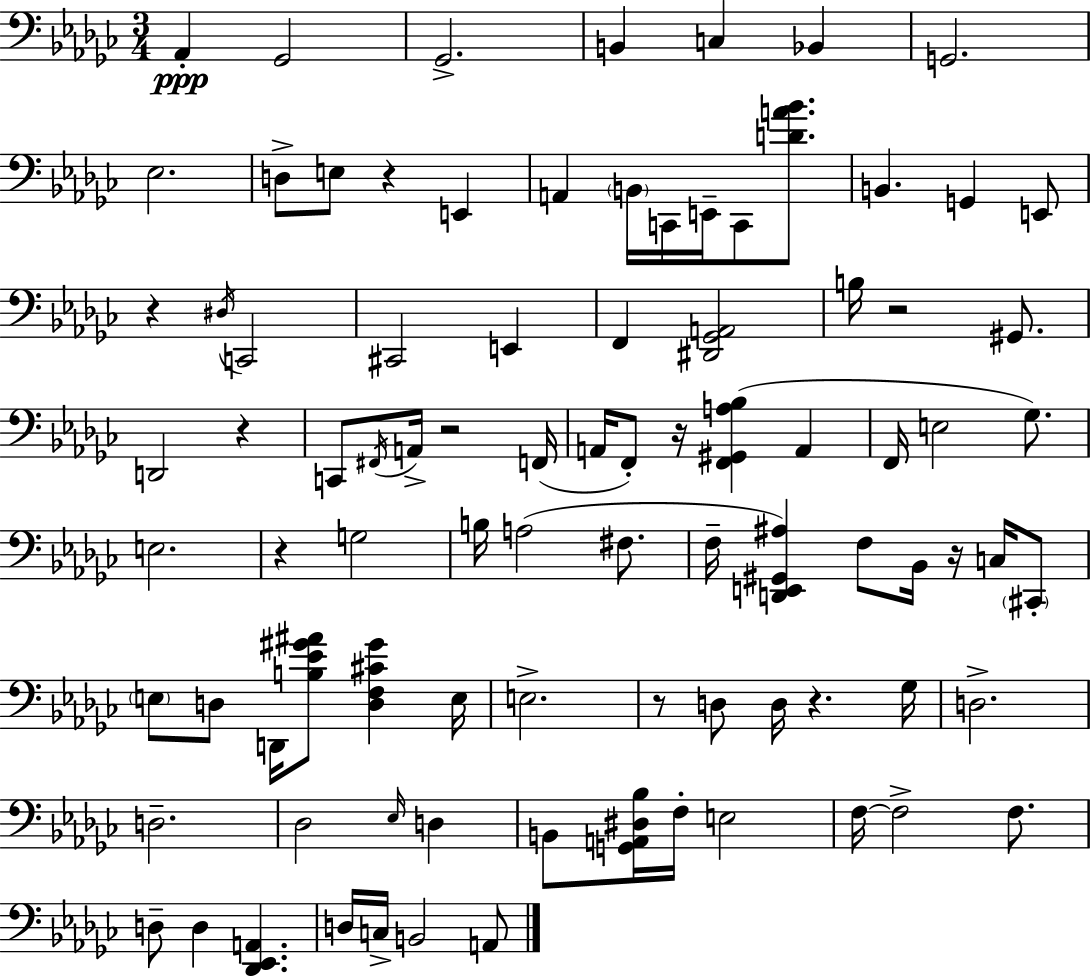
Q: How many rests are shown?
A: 10